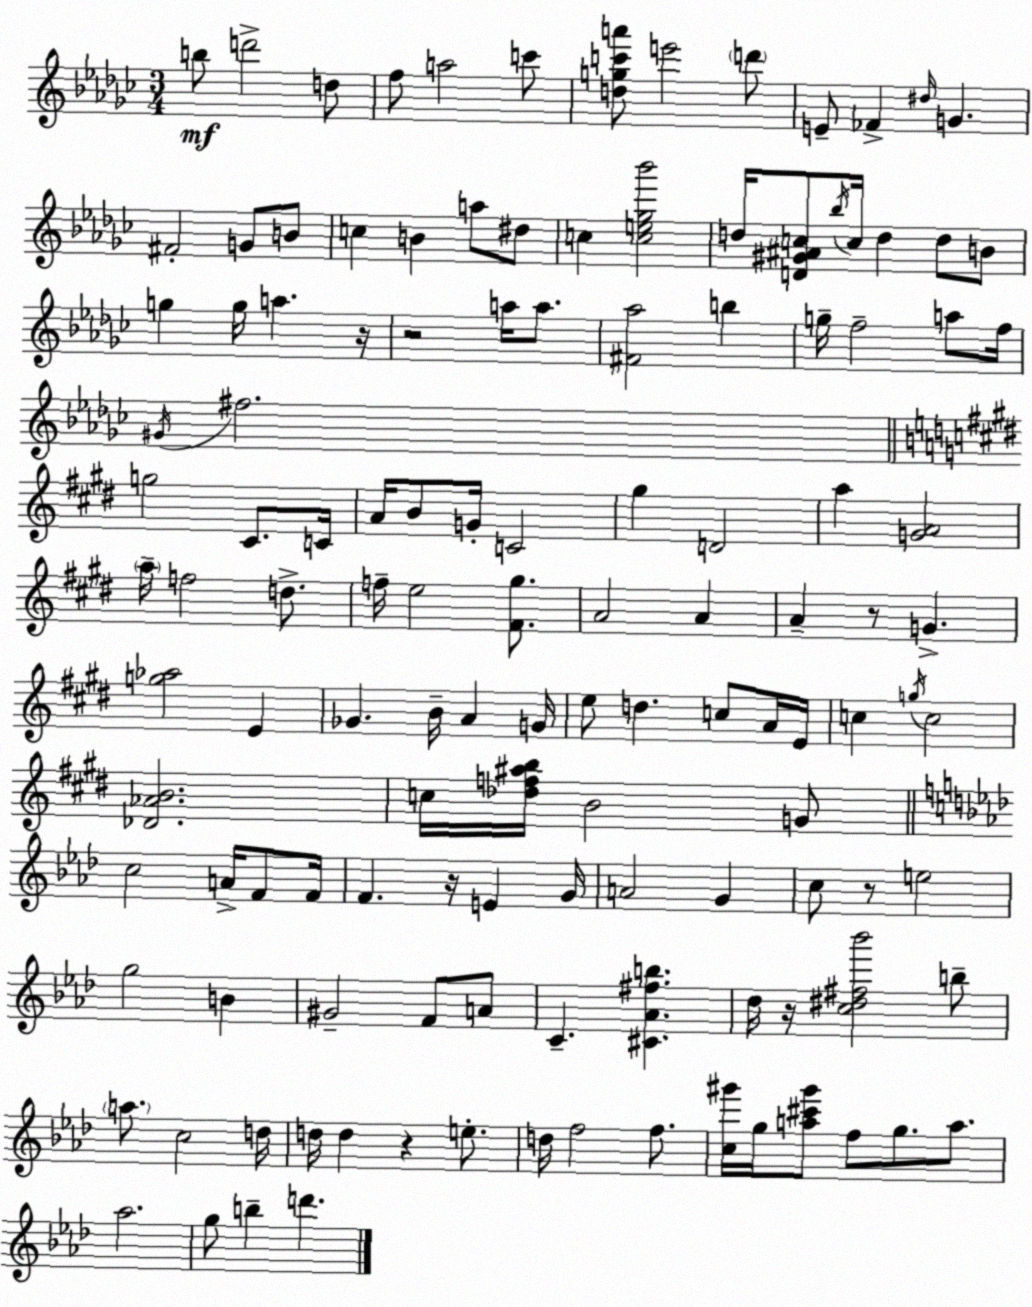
X:1
T:
M:3/4
L:1/8
K:Ebm
!mf!=b !accent!=d'4 =d | f =a4 =c' | [=d=g=c'=a'] =e'4 =d' | !tenuto!=E !accent!_F2 {^d/2} =G3 |
.^F4 =G =B | =c2 =B2 =a ^d | =c2 [=c=egb']4 | =d/2 [=D^G^A=c] {/b/2} =c/2 =d2 =d =B |
=g2 =g/2 =a3 z/2 | z4 =a/2 =a3/2 | [^Fa]4 =b2 | !tenuto!=g/2 !tenuto!f4 =a f/2 |
{/^G/2} ^f6 ||
K:E
=g4 C3/2 =C/2 | A/2 B .=G/2 =C4 | g2 =D4 | a2 [=GA]4 |
!tenuto!a/2 =f4 !accent!=d3/2 | !tenuto!=f/2 e4 [^Fg]3/2 | A4 A2 | !tenuto!A2 z !accent!=G3 |
[=g_a]4 E2 | _G3 !tenuto!B/2 A2 =G/2 | e =d3 =c A/2 E/2 | =c2 {/=g/2} =c4 |
[_D_AB]6 | =c/2 [_d=f^ab]/2 B4 =G ||
K:Fm
c4 !accent!=A/2 F F/2 | F3 z/2 =E2 G/2 | =A4 G2 | c z =e4 |
g4 =B2 | !tenuto!^G4 F =A | !tenuto!C3 [^CA^f=b]3 | d/2 z/2 [c^d^fb']4 !tenuto!=b |
=a3/2 c4 =d/2 | =d/2 =d2 z2 .=e3/2 | =d/2 f4 f3/2 | [c^g']/2 =g/2 [=a^c'^g'] f =g3/2 =a3/2 |
a6 | g !tenuto!=b2 =d'3 |]